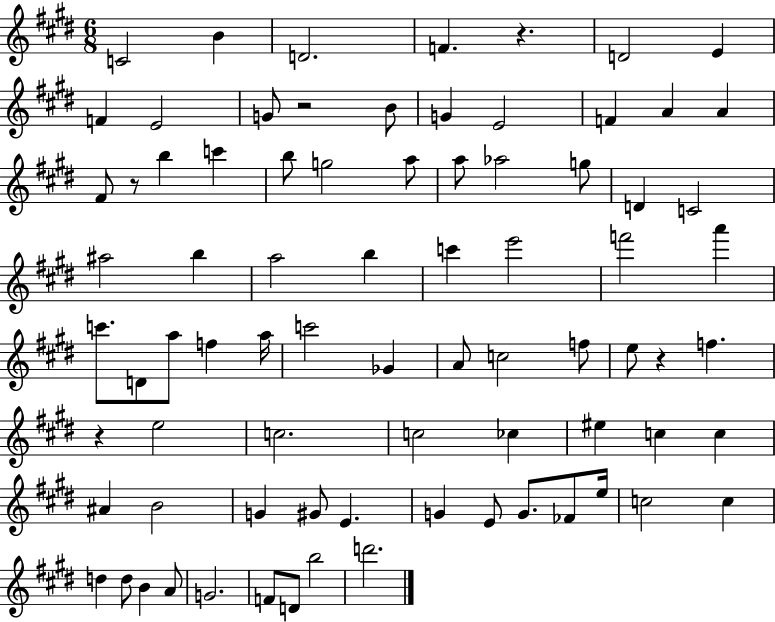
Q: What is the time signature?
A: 6/8